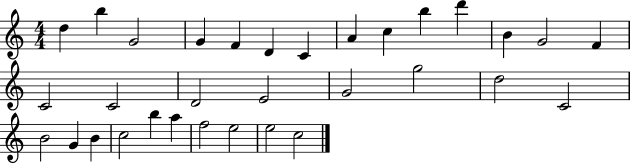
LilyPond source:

{
  \clef treble
  \numericTimeSignature
  \time 4/4
  \key c \major
  d''4 b''4 g'2 | g'4 f'4 d'4 c'4 | a'4 c''4 b''4 d'''4 | b'4 g'2 f'4 | \break c'2 c'2 | d'2 e'2 | g'2 g''2 | d''2 c'2 | \break b'2 g'4 b'4 | c''2 b''4 a''4 | f''2 e''2 | e''2 c''2 | \break \bar "|."
}